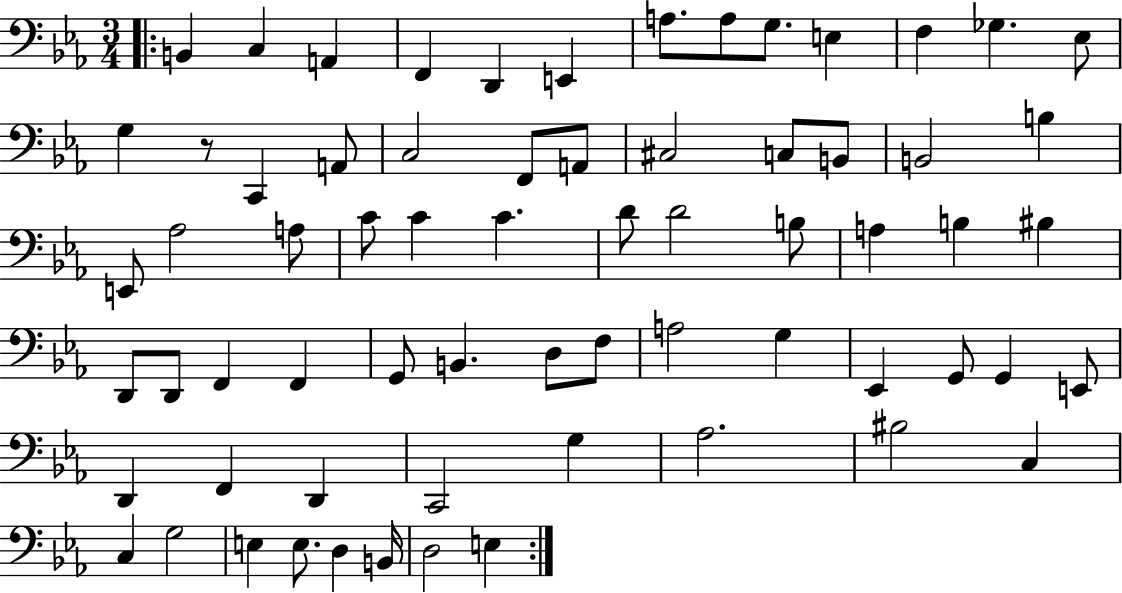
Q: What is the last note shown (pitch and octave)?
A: E3